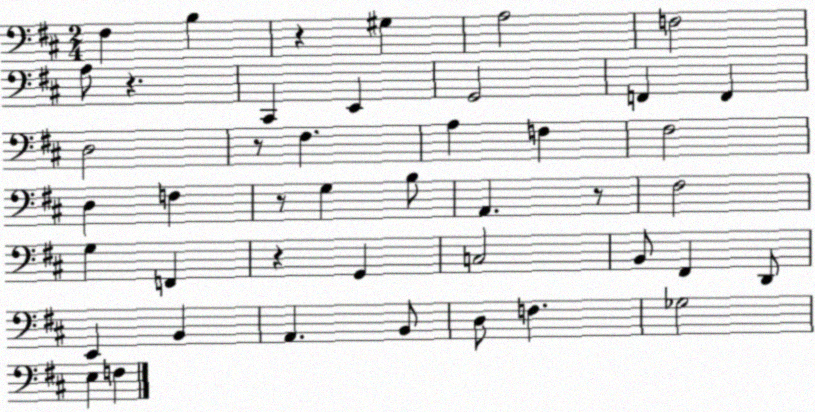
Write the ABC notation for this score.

X:1
T:
M:2/4
L:1/8
K:D clef=bass
F,2 B,2 | z2 ^G,2 | A,4 | =F,4 |
A, z3 | C,,2 E,,2 | G,,4 | =F,,2 =F,,2 |
D,4 | z F,3 | A,2 =F,2 | F,4 |
D,2 =F,2 | z G,2 B, | A,,3 z | F,4 |
G,2 =F,,2 | z2 G,,2 | =C,4 | B,, F,,2 D,, |
E,,2 B,,2 | A,,3 B,, | D, =F,3 | _G,4 |
E,2 =F,2 |]